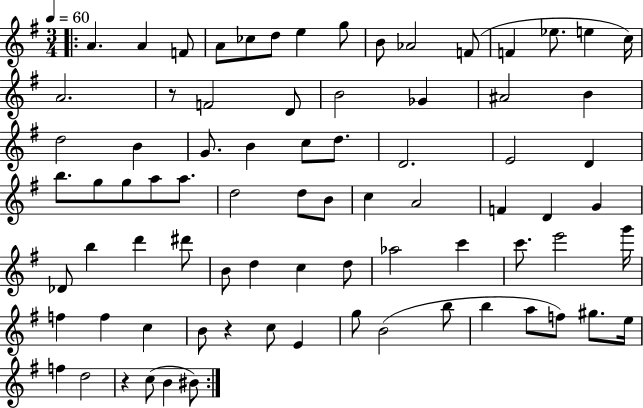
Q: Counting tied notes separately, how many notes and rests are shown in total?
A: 79